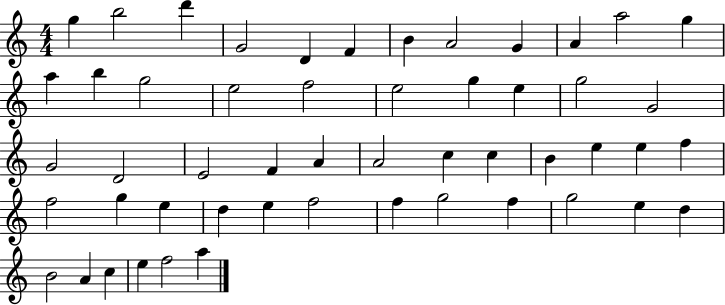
{
  \clef treble
  \numericTimeSignature
  \time 4/4
  \key c \major
  g''4 b''2 d'''4 | g'2 d'4 f'4 | b'4 a'2 g'4 | a'4 a''2 g''4 | \break a''4 b''4 g''2 | e''2 f''2 | e''2 g''4 e''4 | g''2 g'2 | \break g'2 d'2 | e'2 f'4 a'4 | a'2 c''4 c''4 | b'4 e''4 e''4 f''4 | \break f''2 g''4 e''4 | d''4 e''4 f''2 | f''4 g''2 f''4 | g''2 e''4 d''4 | \break b'2 a'4 c''4 | e''4 f''2 a''4 | \bar "|."
}